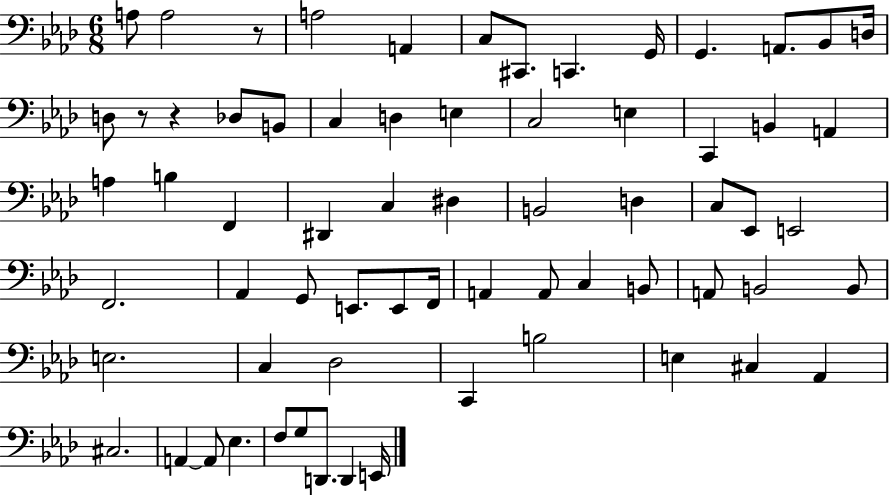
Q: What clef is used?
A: bass